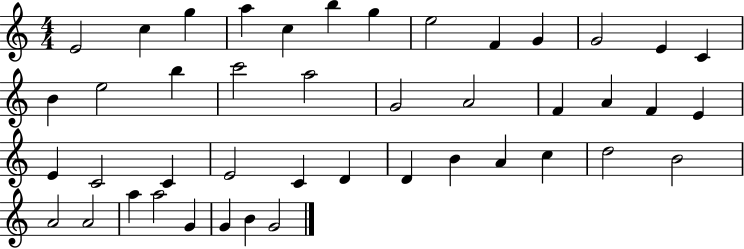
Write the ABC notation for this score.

X:1
T:
M:4/4
L:1/8
K:C
E4 c2 g2 | a2 c2 b2 g2 | e4 F2 G2 | G4 E2 C2 |
B2 e4 b2 | c'4 a4 | G4 A4 | F2 A2 F2 E2 |
E2 C4 C2 | E4 C2 D2 | D2 B2 A2 c2 | d4 B4 |
A4 A4 | a2 a4 G2 | G2 B2 G4 |]